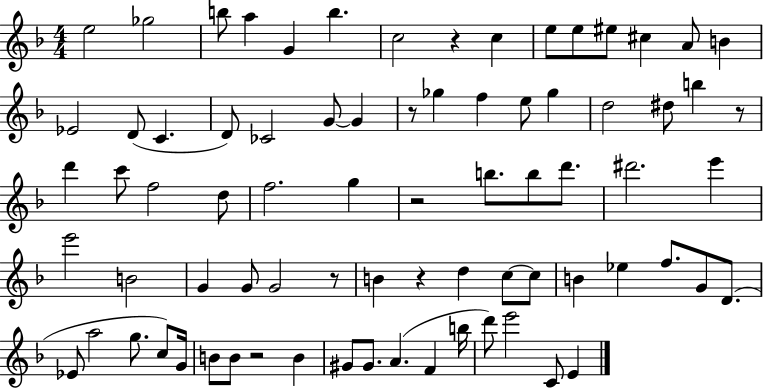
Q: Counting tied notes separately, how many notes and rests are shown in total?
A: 77